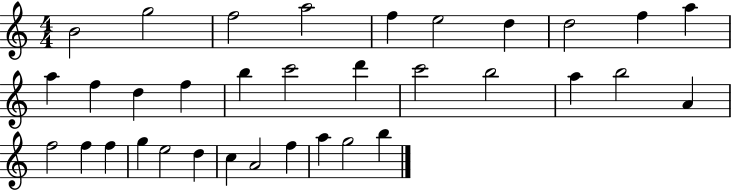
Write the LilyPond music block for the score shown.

{
  \clef treble
  \numericTimeSignature
  \time 4/4
  \key c \major
  b'2 g''2 | f''2 a''2 | f''4 e''2 d''4 | d''2 f''4 a''4 | \break a''4 f''4 d''4 f''4 | b''4 c'''2 d'''4 | c'''2 b''2 | a''4 b''2 a'4 | \break f''2 f''4 f''4 | g''4 e''2 d''4 | c''4 a'2 f''4 | a''4 g''2 b''4 | \break \bar "|."
}